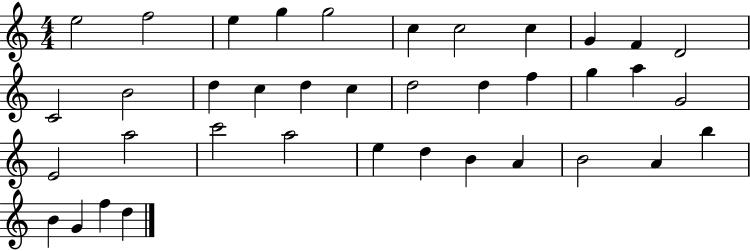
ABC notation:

X:1
T:
M:4/4
L:1/8
K:C
e4 f4 | e2 g2 g4 | c2 c4 c2 | G2 F2 D4 |
C4 B4 | d2 c2 d2 c2 | d4 d2 f2 | g2 a2 G4 |
E4 a4 | c'4 a4 | e2 d2 B2 A2 | B4 A2 b2 |
B2 G2 f2 d2 |]